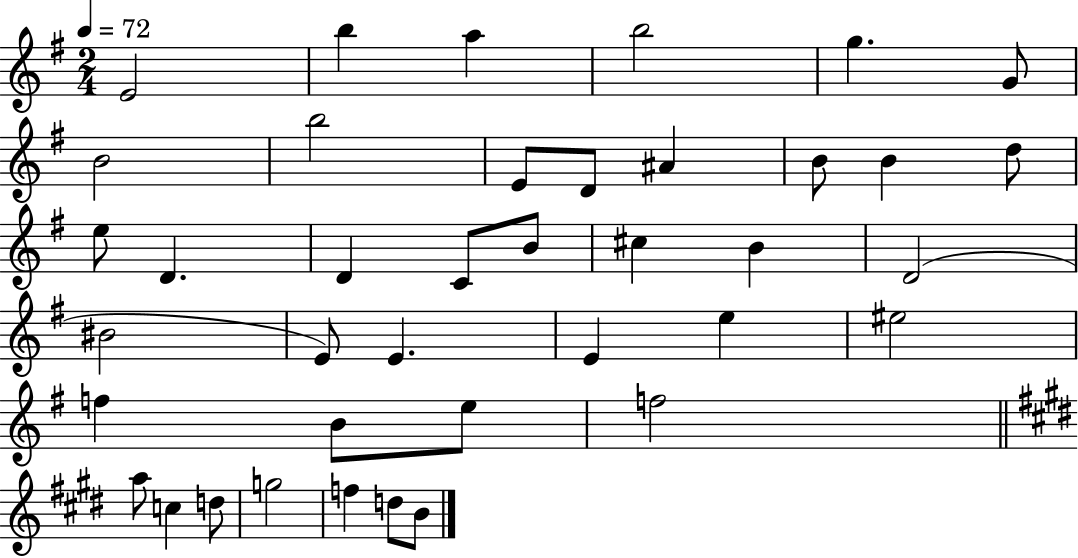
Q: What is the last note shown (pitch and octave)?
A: B4